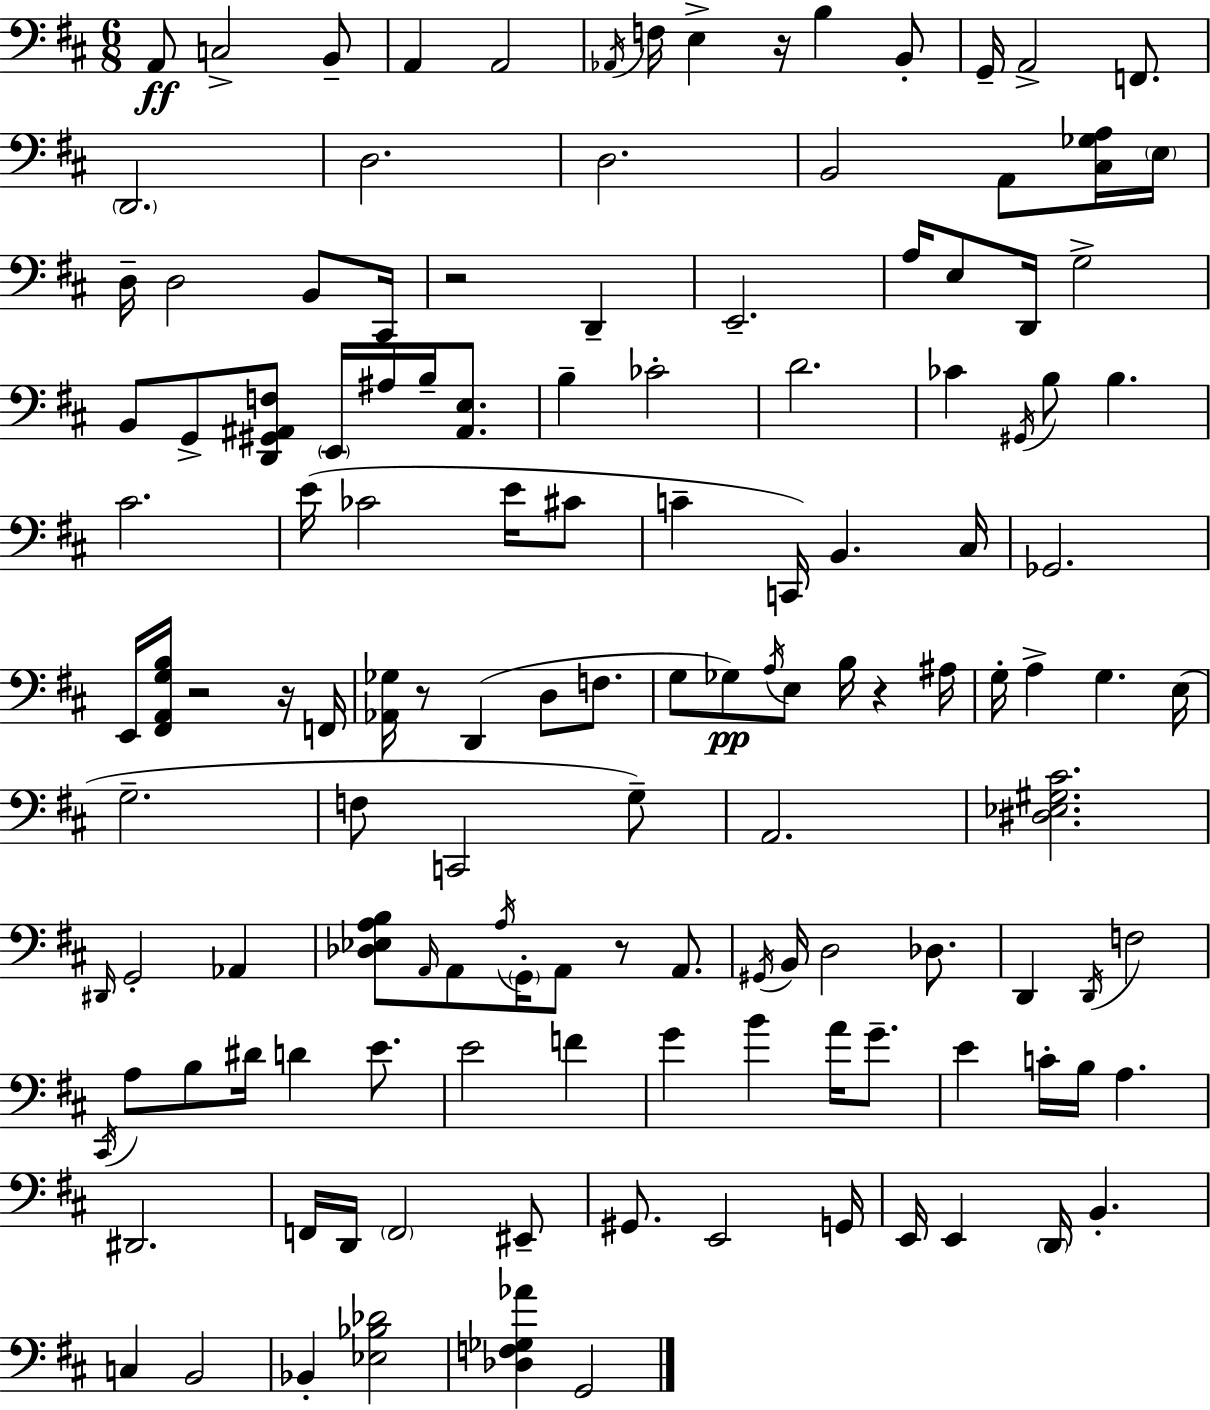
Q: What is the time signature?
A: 6/8